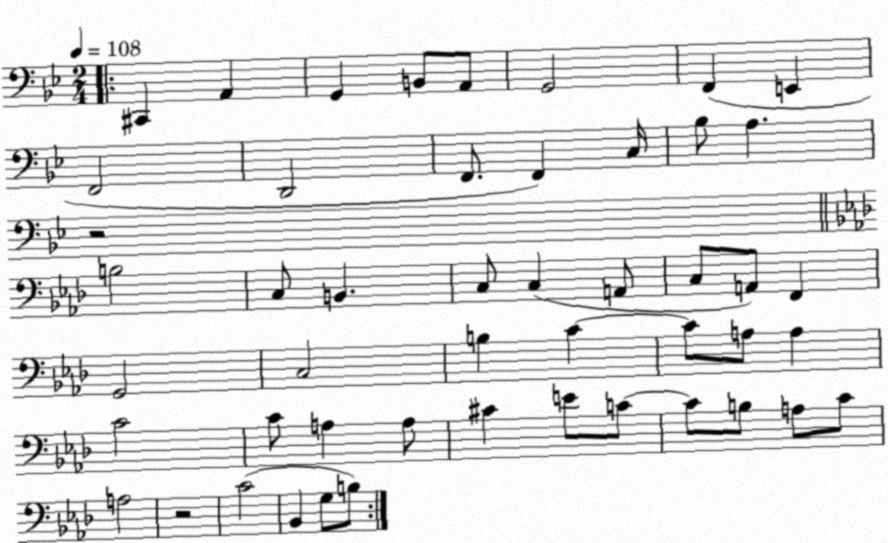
X:1
T:
M:2/4
L:1/8
Q:1/4=108
K:Bb clef=bass
|: ^C,,2 A,,2 | G,,2 =B,, A,, | G,,4 | (F,,2 =E,,2 |
F,,4 | D,,4 | F,,3/2 F,,2) C,/2 | B, A,3 |
z4 ||
K:Ab clef=bass
=B,4 | C, =B,,3 | C, (C,2 =A,, | C, =A,,) F,,2 |
G,,4 | C,4 | =B,2 C2- | C =A, =A,2 |
C4 | C =A,2 =A, | ^C2 =E =C- | C =B, =A, C |
=A,4 | z4 | (C4 | B,,2 G, =B,) :|